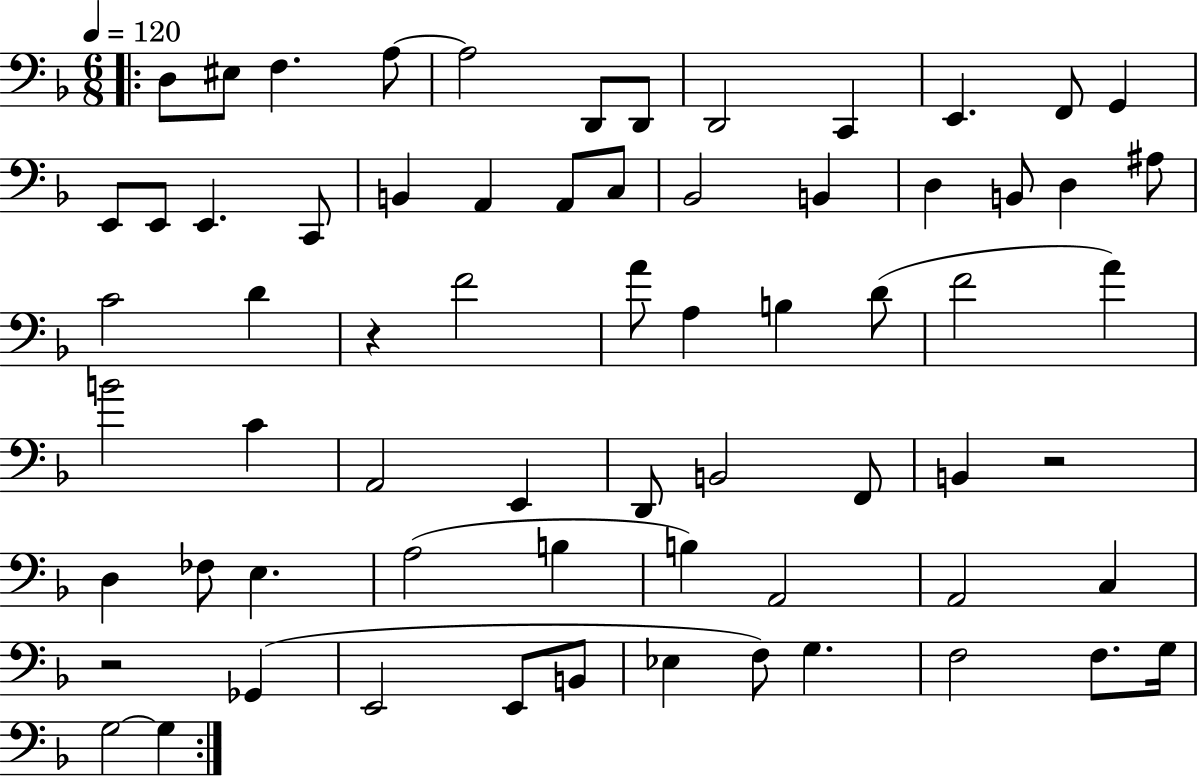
D3/e E#3/e F3/q. A3/e A3/h D2/e D2/e D2/h C2/q E2/q. F2/e G2/q E2/e E2/e E2/q. C2/e B2/q A2/q A2/e C3/e Bb2/h B2/q D3/q B2/e D3/q A#3/e C4/h D4/q R/q F4/h A4/e A3/q B3/q D4/e F4/h A4/q B4/h C4/q A2/h E2/q D2/e B2/h F2/e B2/q R/h D3/q Fb3/e E3/q. A3/h B3/q B3/q A2/h A2/h C3/q R/h Gb2/q E2/h E2/e B2/e Eb3/q F3/e G3/q. F3/h F3/e. G3/s G3/h G3/q